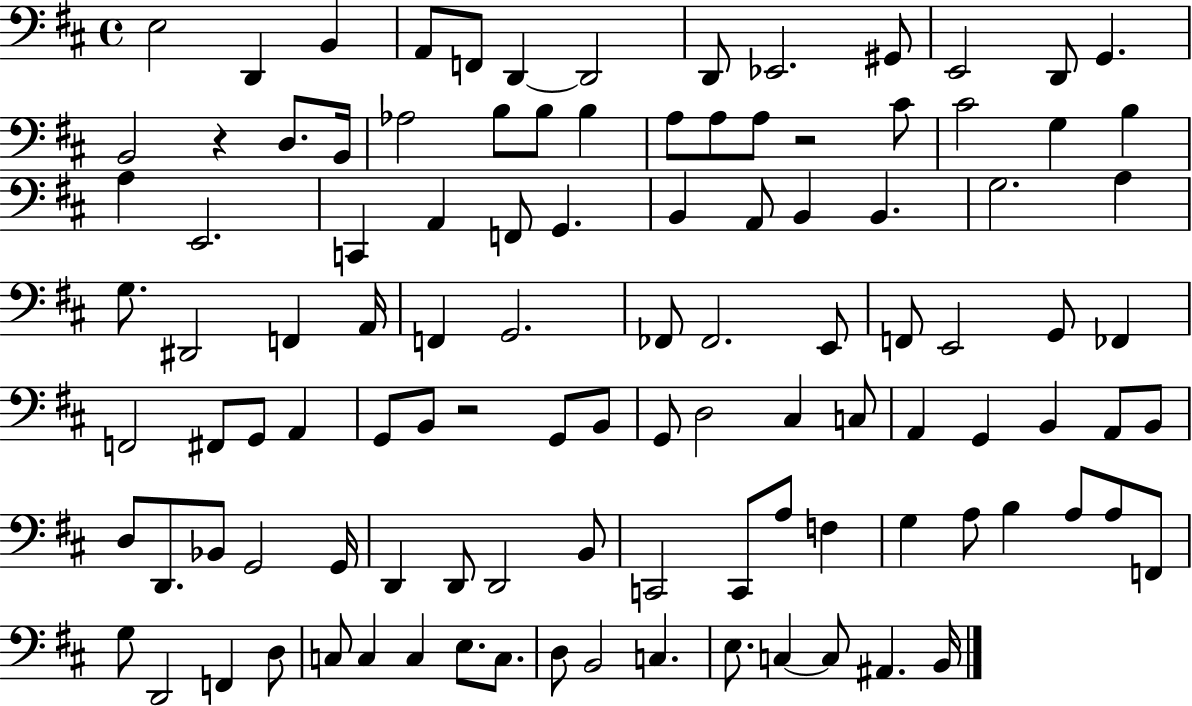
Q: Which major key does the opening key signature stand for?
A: D major